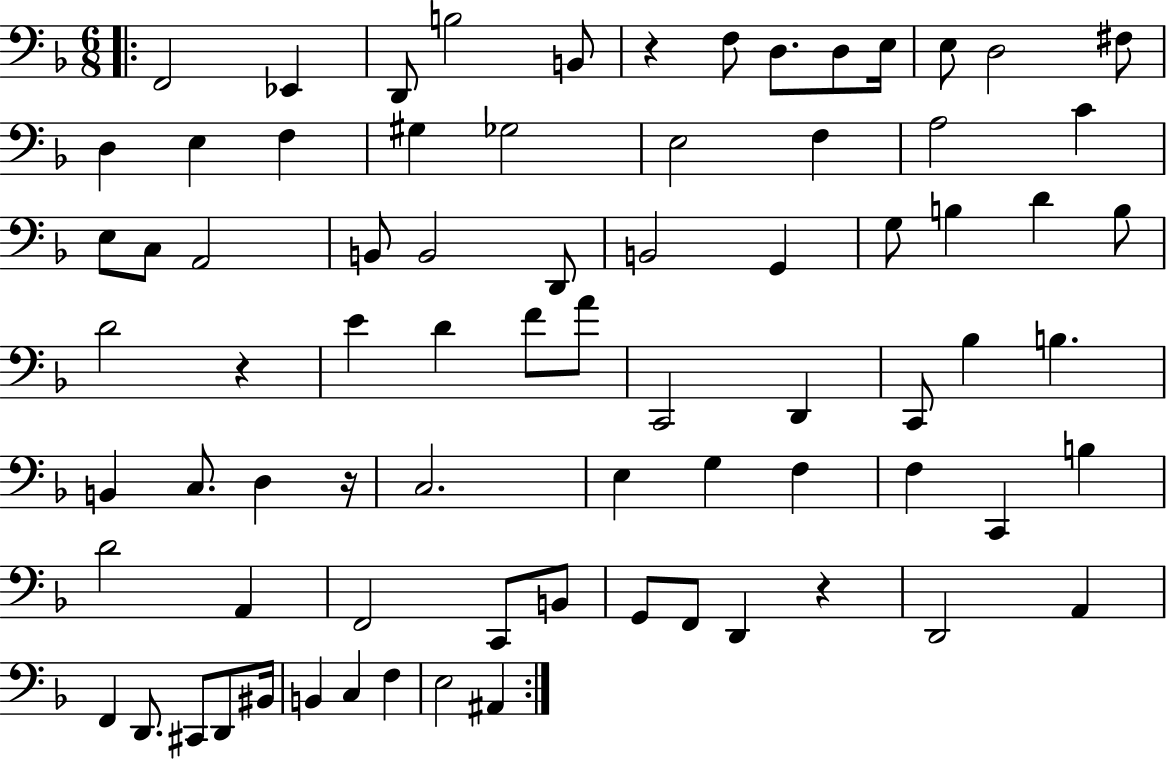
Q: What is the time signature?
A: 6/8